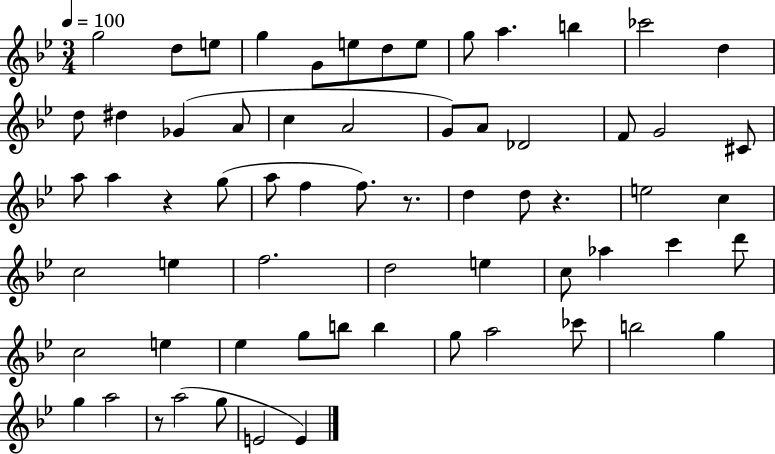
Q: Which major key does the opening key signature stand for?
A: Bb major